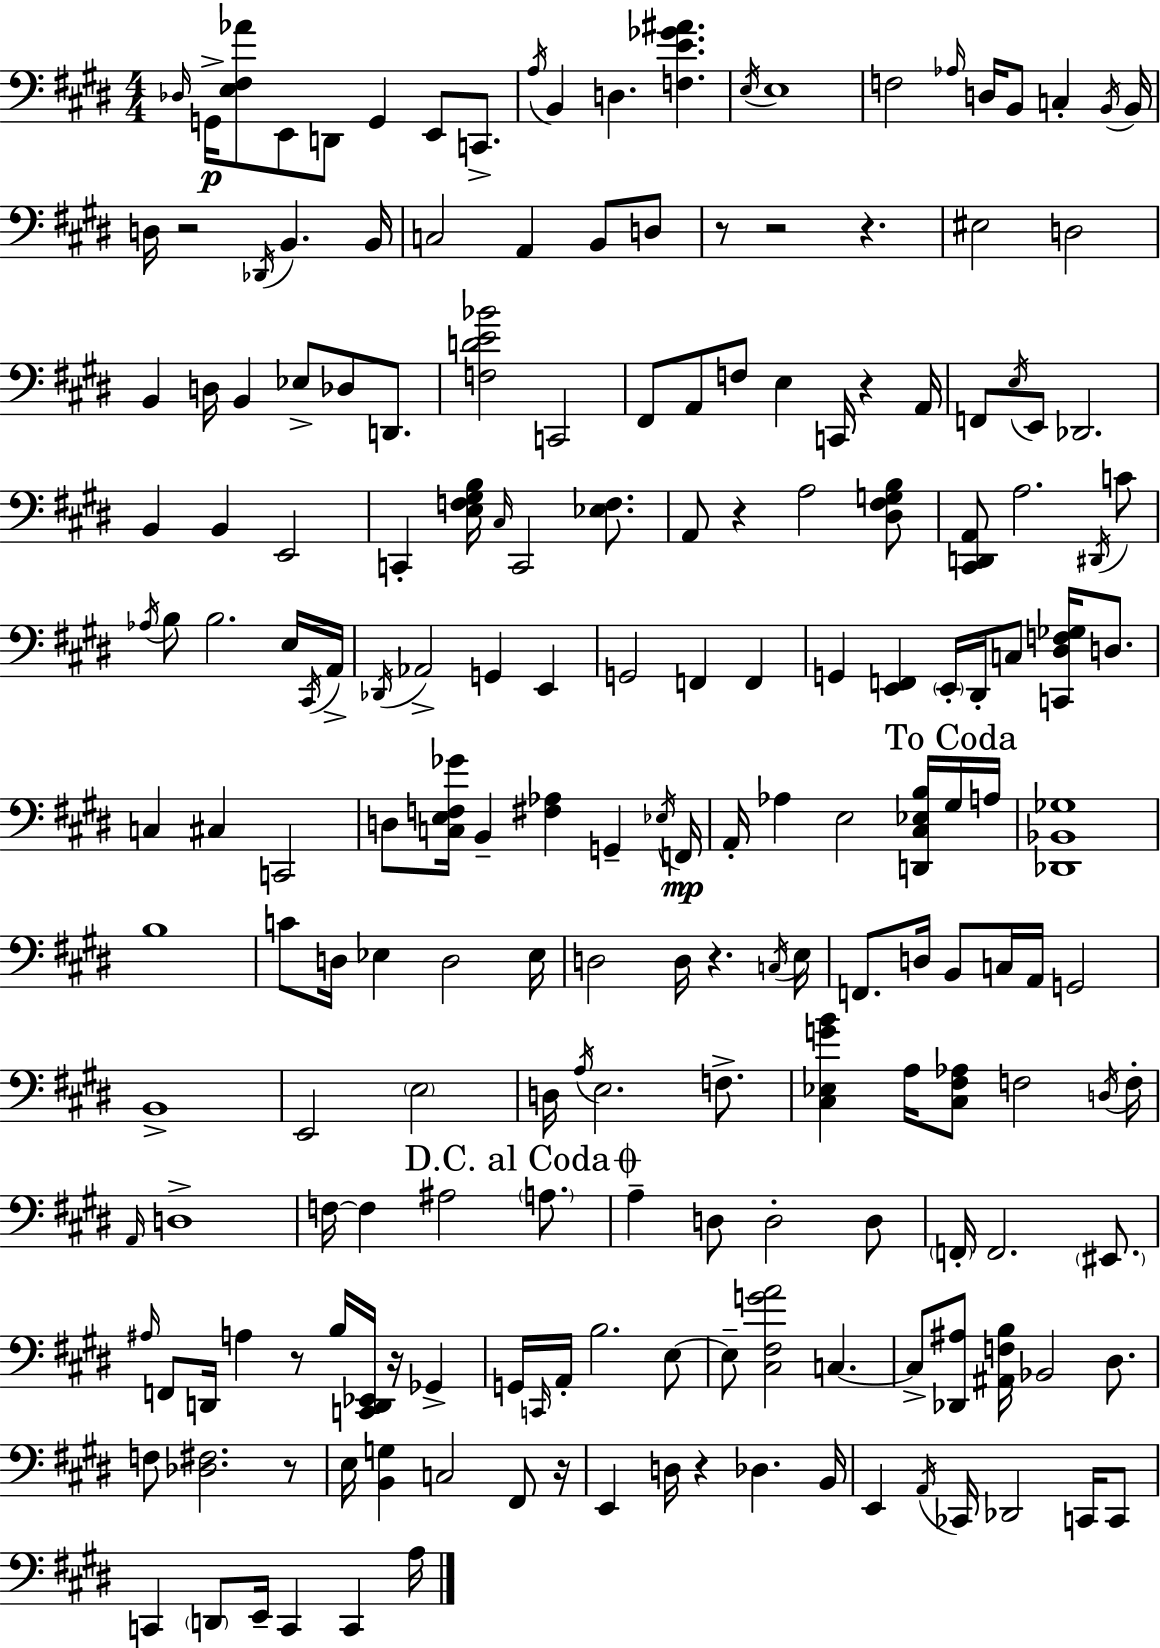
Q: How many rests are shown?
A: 12